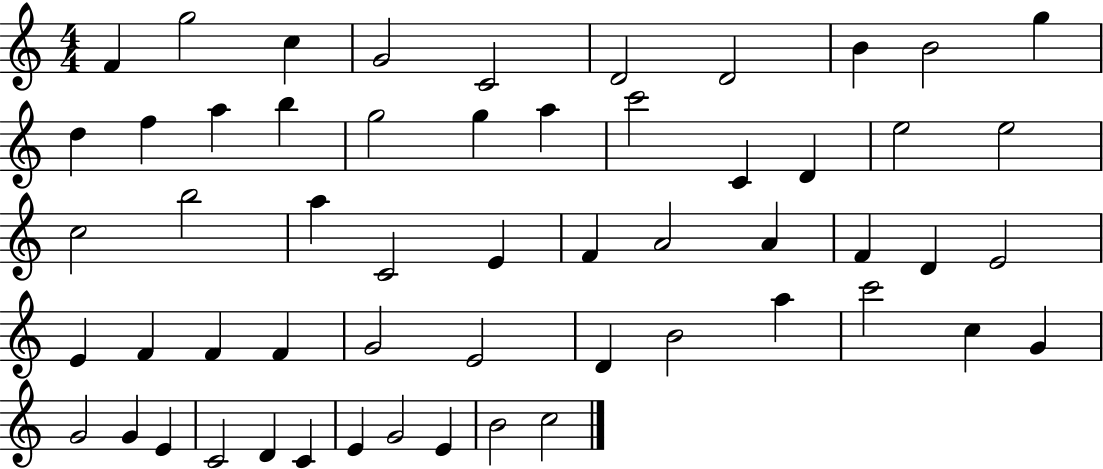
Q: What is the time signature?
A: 4/4